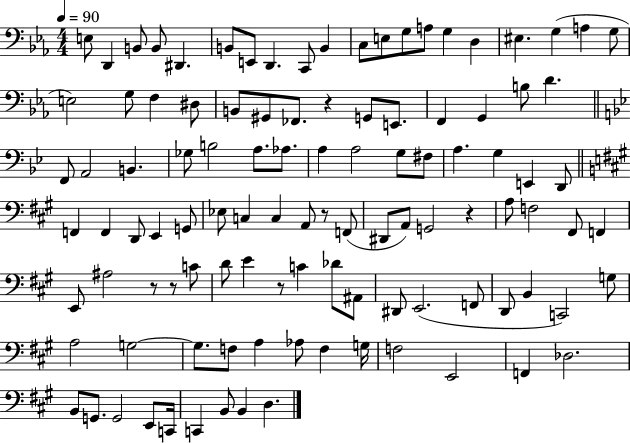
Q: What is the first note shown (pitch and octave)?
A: E3